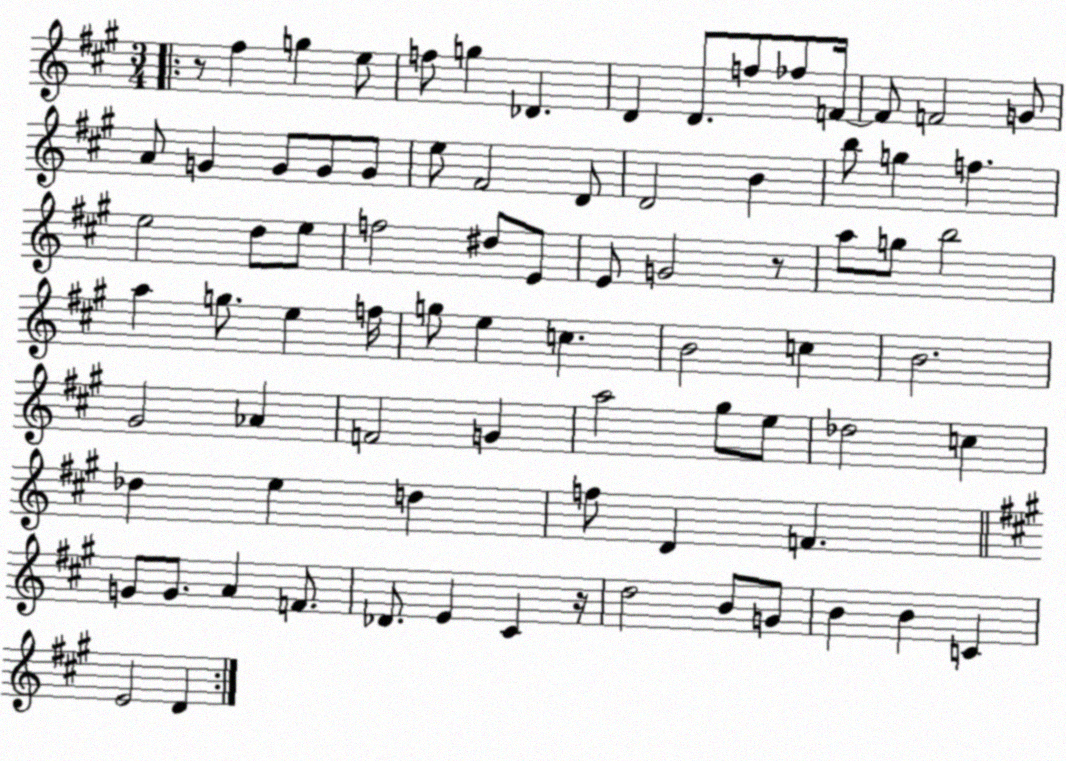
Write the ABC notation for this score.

X:1
T:
M:3/4
L:1/8
K:A
|: z f2 =g2 e | =f =g2 _D3 | D2 D3/2 =f _f =F/2- | =F =F4 =G |
A =G2 =G =G =G | e F4 D | D4 B2 | b =g2 =f3 |
e4 d e | =f4 ^d E | E =G4 z | a =g b4 |
a2 =g3/2 e2 =f/2 | =g e2 =c3 | B4 =c2 | B6 |
G4 _A2 | =F4 =G2 | a4 g e | _d4 =c2 |
_d2 e2 =d2 | =f D2 =F3 ||
K:A
=G =G3/2 A2 =F3/2 | _D3/2 E2 C2 z/2 | d4 B =G | B2 B2 =C2 |
E4 D2 :|